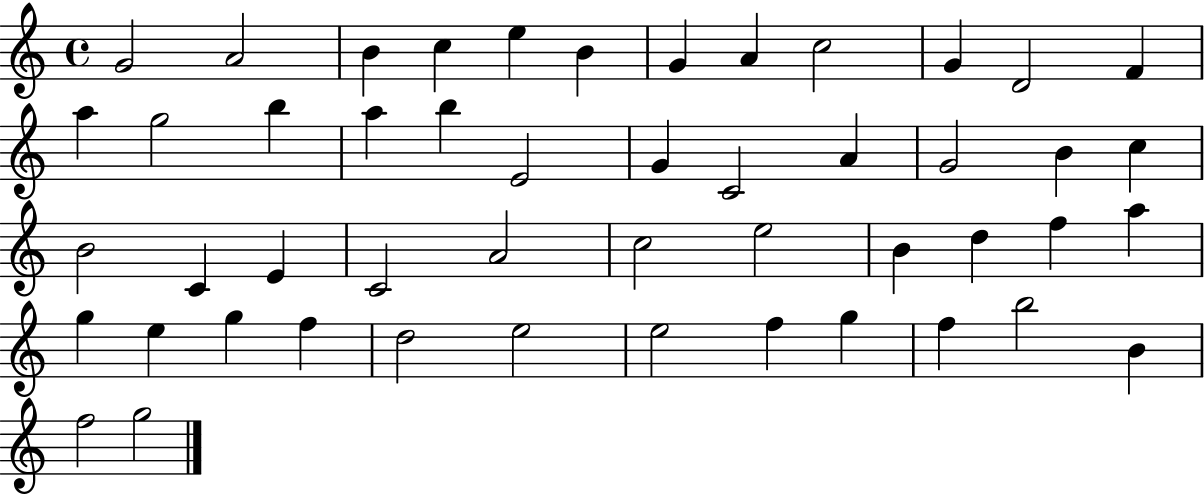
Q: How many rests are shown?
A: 0